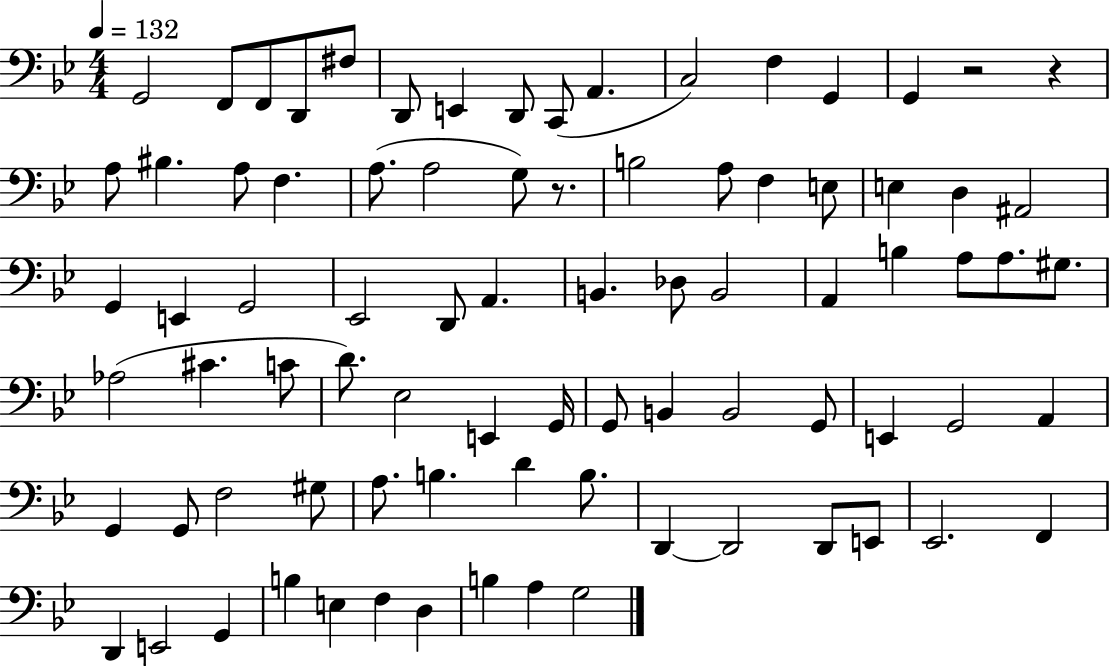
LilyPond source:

{
  \clef bass
  \numericTimeSignature
  \time 4/4
  \key bes \major
  \tempo 4 = 132
  g,2 f,8 f,8 d,8 fis8 | d,8 e,4 d,8 c,8( a,4. | c2) f4 g,4 | g,4 r2 r4 | \break a8 bis4. a8 f4. | a8.( a2 g8) r8. | b2 a8 f4 e8 | e4 d4 ais,2 | \break g,4 e,4 g,2 | ees,2 d,8 a,4. | b,4. des8 b,2 | a,4 b4 a8 a8. gis8. | \break aes2( cis'4. c'8 | d'8.) ees2 e,4 g,16 | g,8 b,4 b,2 g,8 | e,4 g,2 a,4 | \break g,4 g,8 f2 gis8 | a8. b4. d'4 b8. | d,4~ d,2 d,8 e,8 | ees,2. f,4 | \break d,4 e,2 g,4 | b4 e4 f4 d4 | b4 a4 g2 | \bar "|."
}